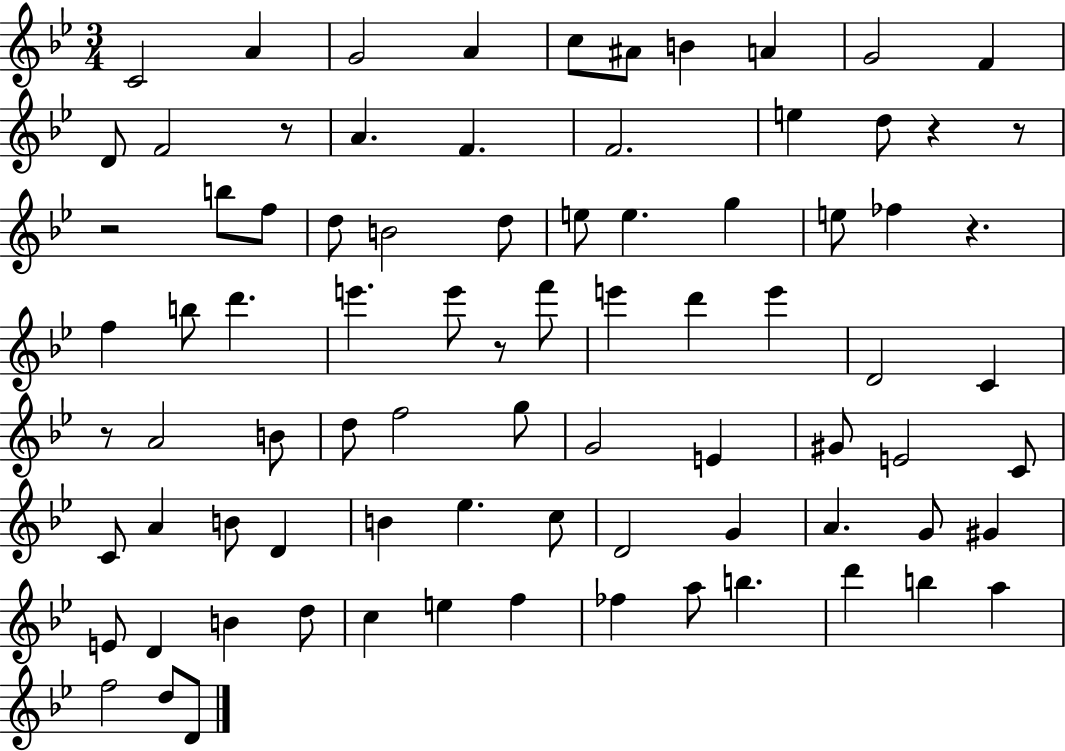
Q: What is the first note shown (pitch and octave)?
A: C4